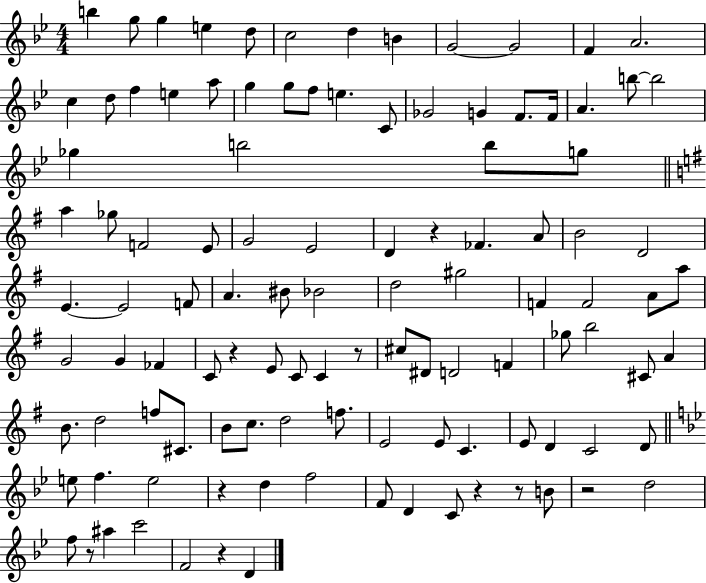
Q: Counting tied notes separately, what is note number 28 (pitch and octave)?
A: B5